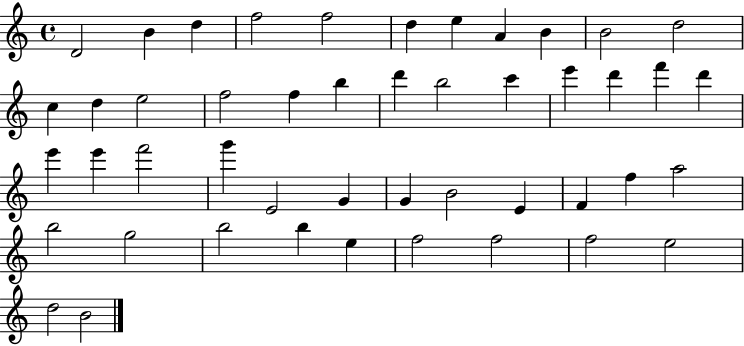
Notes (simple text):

D4/h B4/q D5/q F5/h F5/h D5/q E5/q A4/q B4/q B4/h D5/h C5/q D5/q E5/h F5/h F5/q B5/q D6/q B5/h C6/q E6/q D6/q F6/q D6/q E6/q E6/q F6/h G6/q E4/h G4/q G4/q B4/h E4/q F4/q F5/q A5/h B5/h G5/h B5/h B5/q E5/q F5/h F5/h F5/h E5/h D5/h B4/h